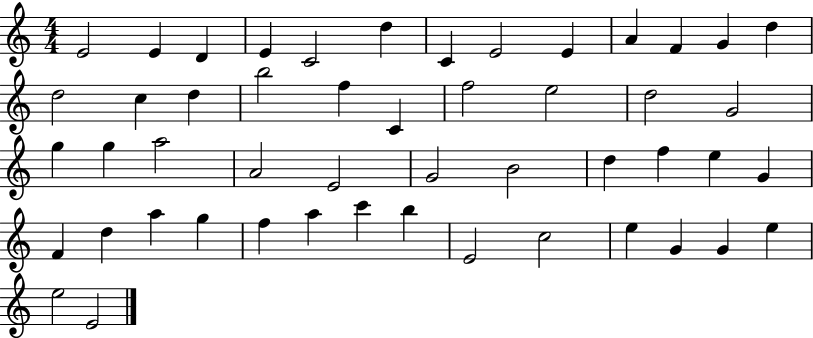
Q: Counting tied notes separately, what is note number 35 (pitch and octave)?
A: F4